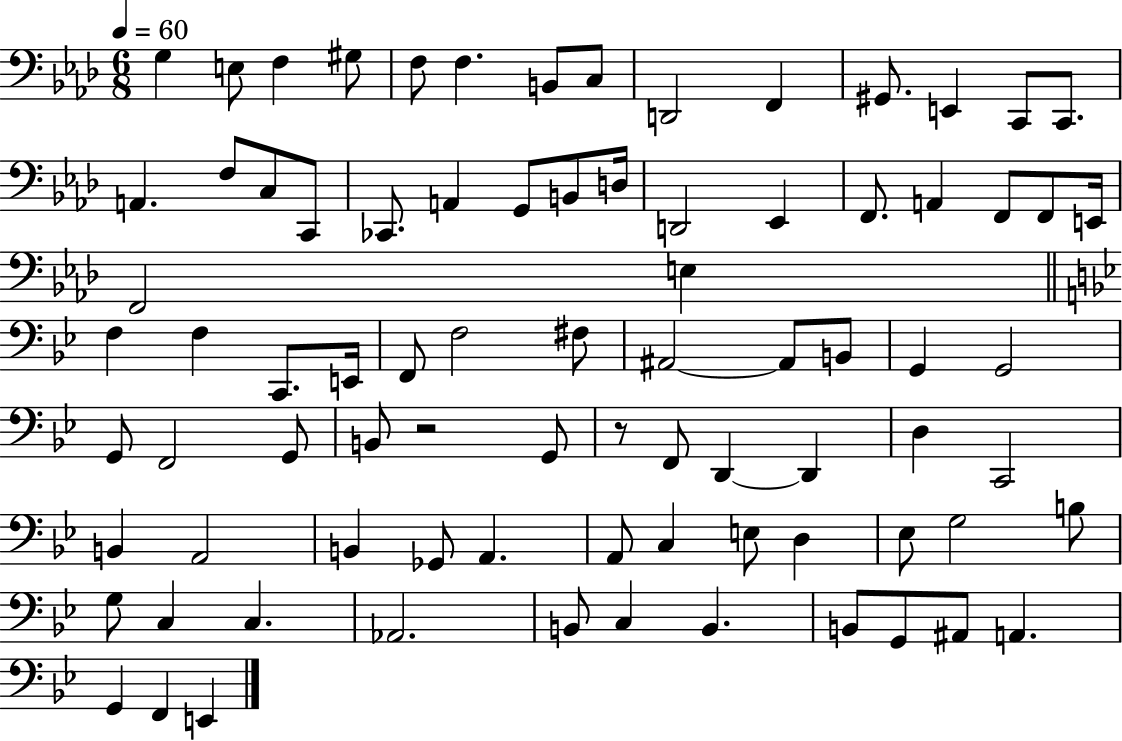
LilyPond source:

{
  \clef bass
  \numericTimeSignature
  \time 6/8
  \key aes \major
  \tempo 4 = 60
  g4 e8 f4 gis8 | f8 f4. b,8 c8 | d,2 f,4 | gis,8. e,4 c,8 c,8. | \break a,4. f8 c8 c,8 | ces,8. a,4 g,8 b,8 d16 | d,2 ees,4 | f,8. a,4 f,8 f,8 e,16 | \break f,2 e4 | \bar "||" \break \key bes \major f4 f4 c,8. e,16 | f,8 f2 fis8 | ais,2~ ais,8 b,8 | g,4 g,2 | \break g,8 f,2 g,8 | b,8 r2 g,8 | r8 f,8 d,4~ d,4 | d4 c,2 | \break b,4 a,2 | b,4 ges,8 a,4. | a,8 c4 e8 d4 | ees8 g2 b8 | \break g8 c4 c4. | aes,2. | b,8 c4 b,4. | b,8 g,8 ais,8 a,4. | \break g,4 f,4 e,4 | \bar "|."
}